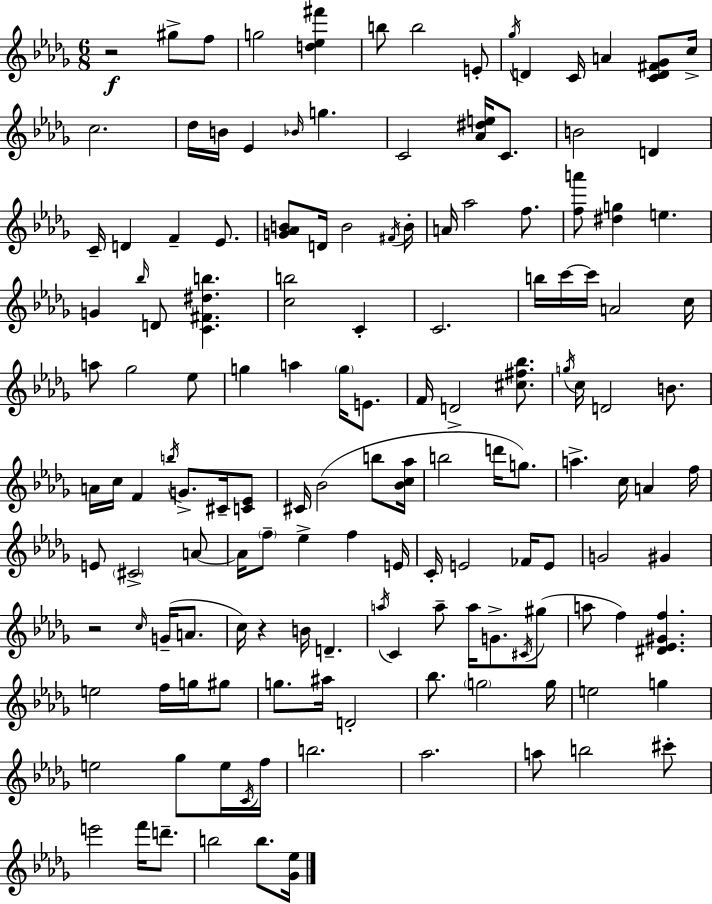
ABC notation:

X:1
T:
M:6/8
L:1/8
K:Bbm
!f!z4 !accent!^g f | =g4 [=de^f']2 | =b =b4 .=E | {/g/2} =D2 C/2 =A2 [C=D^FG] !accent!c/2 |
c6 | d/2 =B/2 E2 {_B/2} =g3 | C4 [A^d=e]/2 C3/2 | =B4 =D2 |
!tenuto!C/2 =D2 !tenuto!F2 E3/2 | [=GA=B] =D/2 =B4 {/^F/2} .=B/2 | =A/2 _a4 f3/2 | [f=a'] [^d=g]2 =e3 |
=G2 {b/2} =D [C^F^d=b]3 | [c=b]4 .C2 | C6 | =b/2 c'/2- c'/2 =A4 c/2 |
=a g4 e | =g2 =a2 =g/2 =E3/2 | F/2 !accent!=D4 [^c^fb]3/2 | {/=g/2} c/2 =D4 =B3/2 |
=A/2 c/2 F2 {/=b/2} !accent!=G3/2 !tenuto!^C/2 [=CE] | ^C/2 (B4 =b [_B=ca]/2 | =b4 =d'/2 =g3/2) | !accent!=a3 c/2 =A2 f/2 |
=E !accent!^C4 =A- | =A/2 !tenuto!f !accent!e2 f2 =E/2 | .C/2 =E4 _F/2 =E | =G4 ^G2 |
z4 {c/2} (!tenuto!=G/2 =A3/2 | c/2) z2 =B/2 !tenuto!=D3 | {/=a/2} C2 !tenuto!=a =a/2 !accent!=G3/2 {/^C/2} (^g | =a f2) [^DE^Gf]3 |
=e4 f/2 =g/2 ^g | =g3/2 ^a/2 .=D4 | b3/2 =g4 =g/2 | =e4 =g2 |
=e4 g =e/2 {/C/2} f/2 | =b6 | a6 | =a =b4 .^c' |
=e'4 f'/2 !tenuto!=d'3/2 | =b4 =b3/2 [Ge]/2 |]